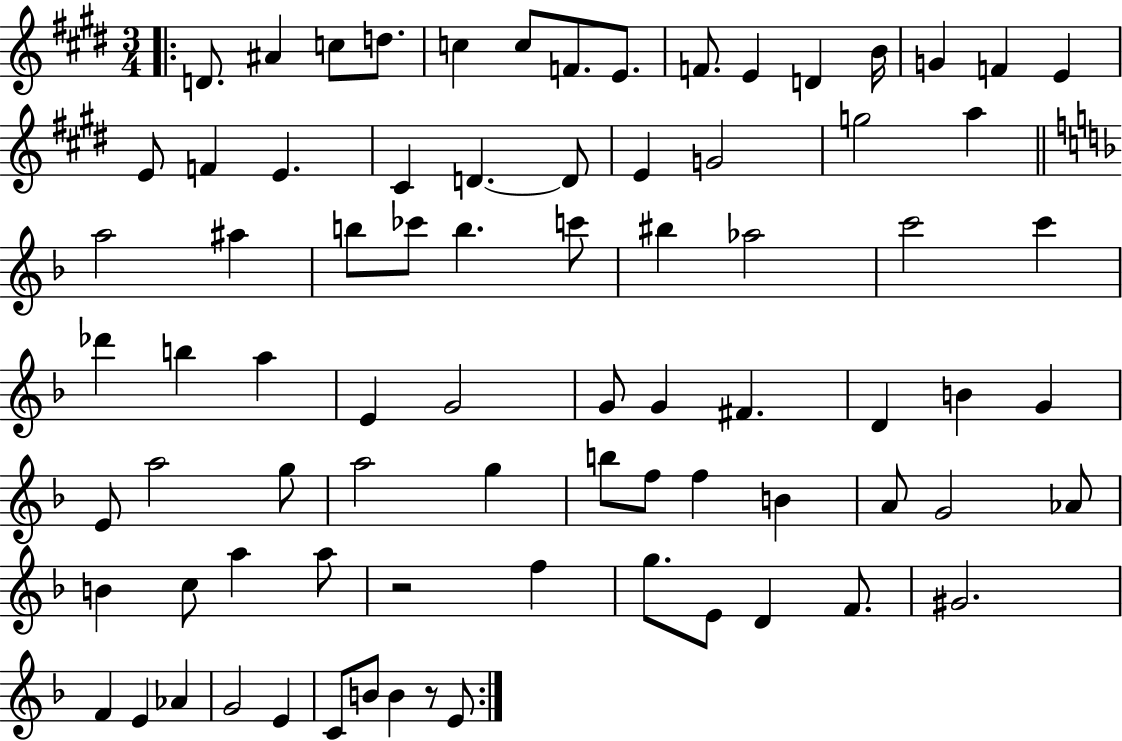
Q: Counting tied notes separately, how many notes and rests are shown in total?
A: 79